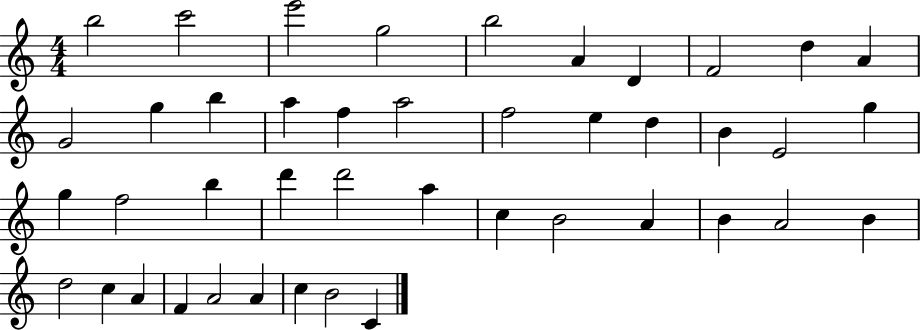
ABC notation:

X:1
T:
M:4/4
L:1/8
K:C
b4 c'4 | e'4 g4 | b4 A2 D2 | F4 d2 A2 |
G4 g2 b2 | a2 f2 a4 | f4 e2 d2 | B2 E4 g2 |
g2 f4 b2 | d'2 d'4 a2 | c2 B4 A2 | B2 A4 B2 |
d4 c2 A2 | F2 A4 A2 | c2 B4 C2 |]